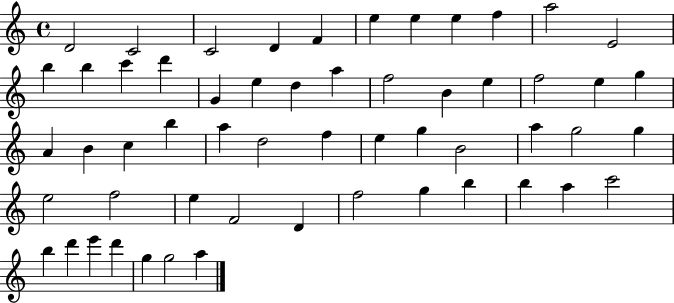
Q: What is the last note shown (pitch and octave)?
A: A5